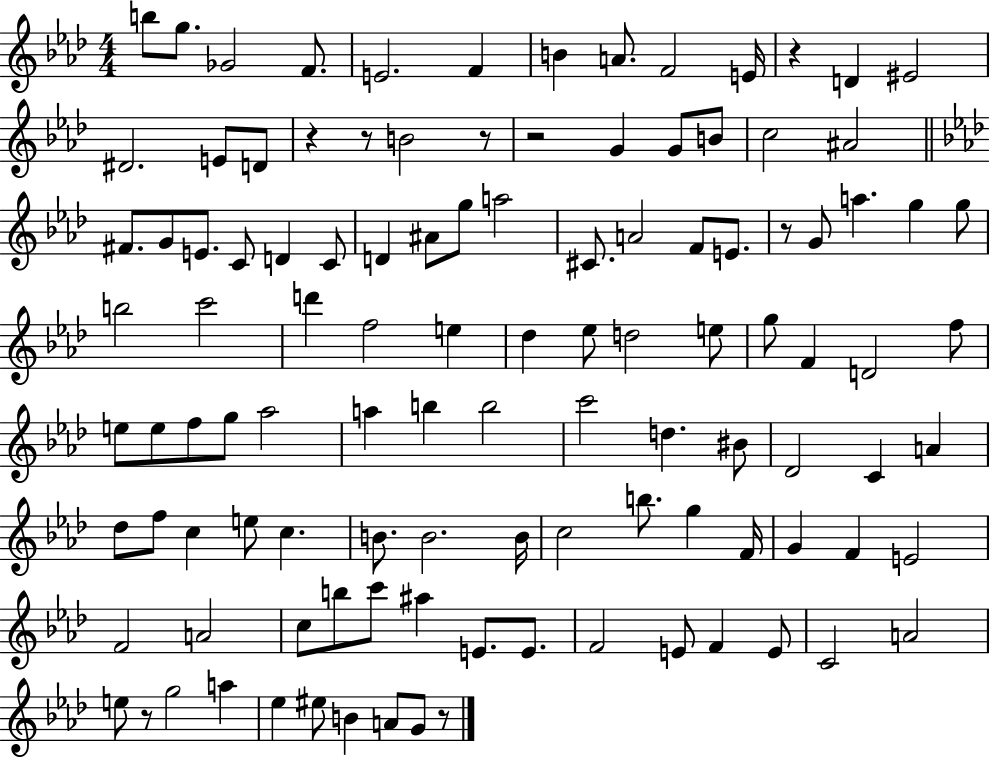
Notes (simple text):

B5/e G5/e. Gb4/h F4/e. E4/h. F4/q B4/q A4/e. F4/h E4/s R/q D4/q E#4/h D#4/h. E4/e D4/e R/q R/e B4/h R/e R/h G4/q G4/e B4/e C5/h A#4/h F#4/e. G4/e E4/e. C4/e D4/q C4/e D4/q A#4/e G5/e A5/h C#4/e. A4/h F4/e E4/e. R/e G4/e A5/q. G5/q G5/e B5/h C6/h D6/q F5/h E5/q Db5/q Eb5/e D5/h E5/e G5/e F4/q D4/h F5/e E5/e E5/e F5/e G5/e Ab5/h A5/q B5/q B5/h C6/h D5/q. B#4/e Db4/h C4/q A4/q Db5/e F5/e C5/q E5/e C5/q. B4/e. B4/h. B4/s C5/h B5/e. G5/q F4/s G4/q F4/q E4/h F4/h A4/h C5/e B5/e C6/e A#5/q E4/e. E4/e. F4/h E4/e F4/q E4/e C4/h A4/h E5/e R/e G5/h A5/q Eb5/q E#5/e B4/q A4/e G4/e R/e